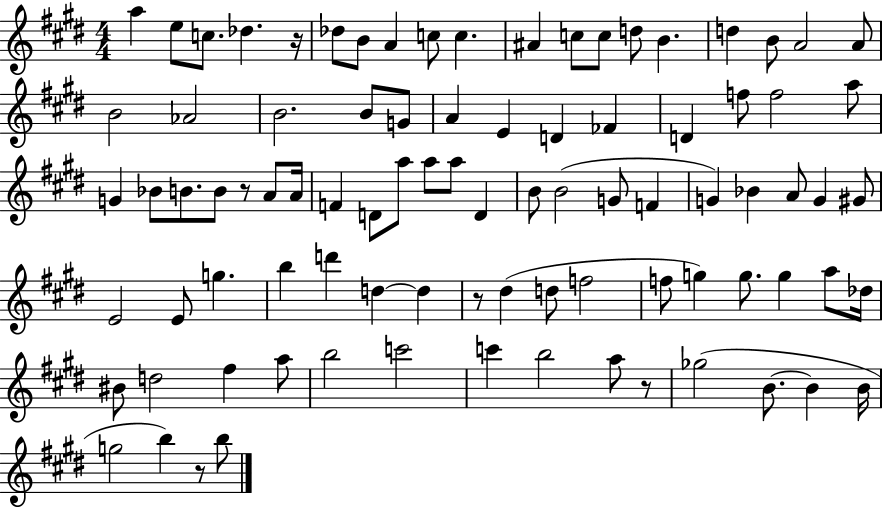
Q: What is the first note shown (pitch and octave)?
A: A5